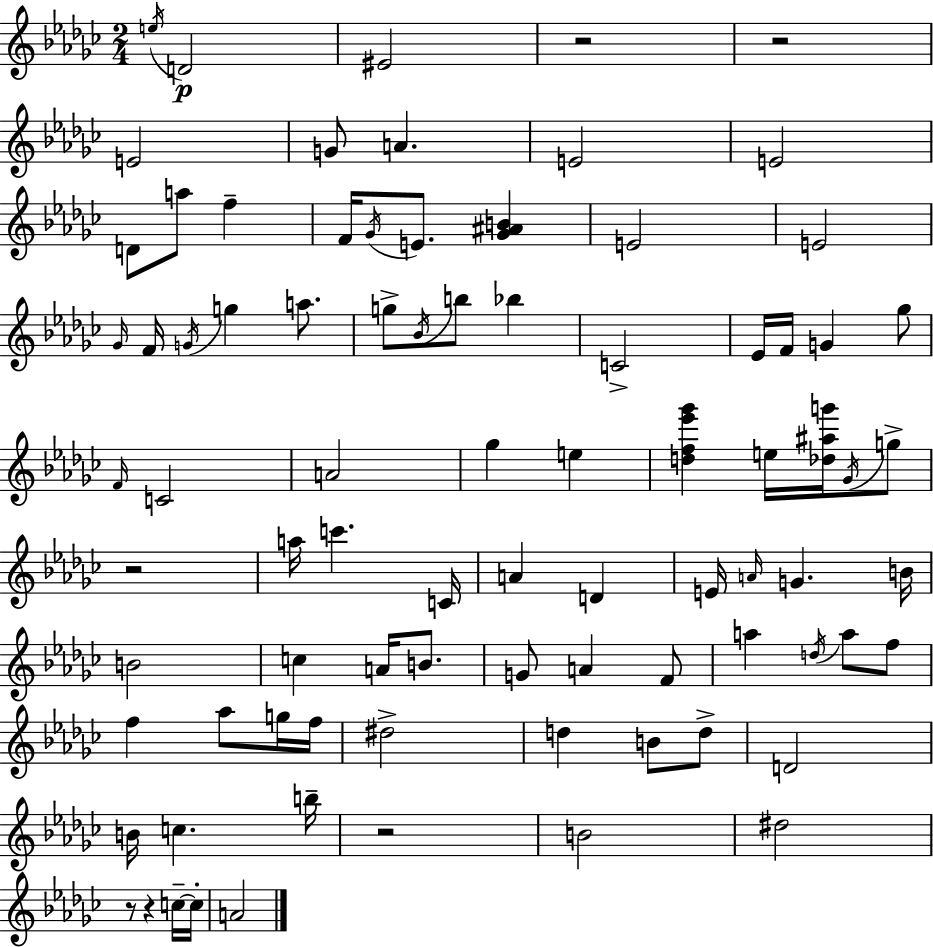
{
  \clef treble
  \numericTimeSignature
  \time 2/4
  \key ees \minor
  \acciaccatura { e''16 }\p d'2 | eis'2 | r2 | r2 | \break e'2 | g'8 a'4. | e'2 | e'2 | \break d'8 a''8 f''4-- | f'16 \acciaccatura { ges'16 } e'8. <ges' ais' b'>4 | e'2 | e'2 | \break \grace { ges'16 } f'16 \acciaccatura { g'16 } g''4 a''8. | g''8-> \acciaccatura { bes'16 } b''8 bes''4 | c'2-> | ees'16 f'16 g'4 ges''8 | \break \grace { f'16 } c'2 | a'2 | ges''4 e''4 | <d'' f'' ees''' ges'''>4 e''16 <des'' ais'' g'''>16 \acciaccatura { ges'16 } g''8-> | \break r2 | a''16 c'''4. c'16 | a'4 d'4 | e'16 \grace { a'16 } g'4. b'16 | \break b'2 | c''4 a'16 b'8. | g'8 a'4 f'8 | a''4 \acciaccatura { d''16 } a''8 f''8 | \break f''4 aes''8 g''16 f''16 | dis''2-> | d''4 b'8 d''8-> | d'2 | \break b'16 c''4. b''16-- | r2 | b'2 | dis''2 | \break r8 r4 c''16--~ c''16-. | a'2 | \bar "|."
}